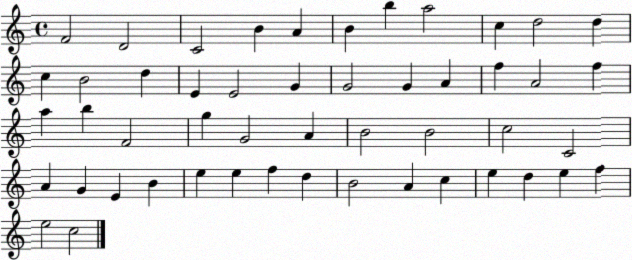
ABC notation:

X:1
T:
M:C
L:1/8
K:C
F4 D4 | C4 B2 A2 | B2 b2 a4 | c2 d4 d2 |
c2 B4 d2 | E2 E4 G2 | G4 G2 A2 | f2 A4 f2 |
a2 b2 F4 | g2 G4 A2 | B4 B4 | c4 C4 |
A2 G2 E2 B2 | e2 e2 f2 d2 | B4 A2 c2 | e2 d2 e2 f2 |
e4 c4 |]